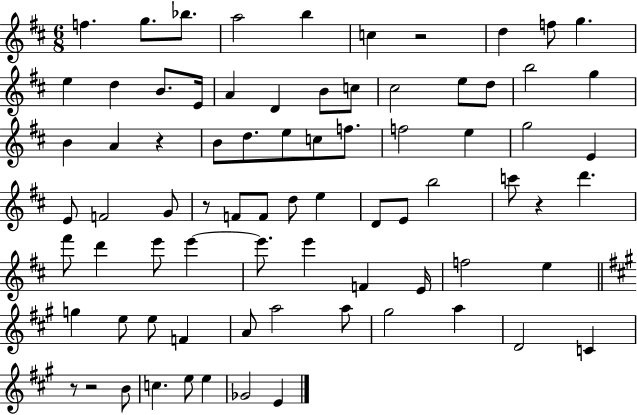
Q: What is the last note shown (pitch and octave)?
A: E4